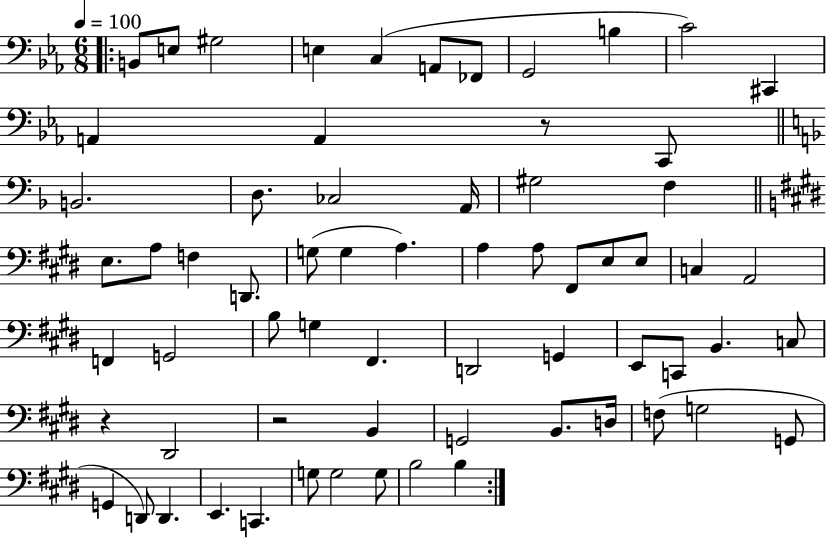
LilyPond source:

{
  \clef bass
  \numericTimeSignature
  \time 6/8
  \key ees \major
  \tempo 4 = 100
  \repeat volta 2 { \bar ".|:" b,8 e8 gis2 | e4 c4( a,8 fes,8 | g,2 b4 | c'2) cis,4 | \break a,4 a,4 r8 c,8 | \bar "||" \break \key f \major b,2. | d8. ces2 a,16 | gis2 f4 | \bar "||" \break \key e \major e8. a8 f4 d,8. | g8( g4 a4.) | a4 a8 fis,8 e8 e8 | c4 a,2 | \break f,4 g,2 | b8 g4 fis,4. | d,2 g,4 | e,8 c,8 b,4. c8 | \break r4 dis,2 | r2 b,4 | g,2 b,8. d16 | f8( g2 g,8 | \break g,4 d,8) d,4. | e,4. c,4. | g8 g2 g8 | b2 b4 | \break }
}